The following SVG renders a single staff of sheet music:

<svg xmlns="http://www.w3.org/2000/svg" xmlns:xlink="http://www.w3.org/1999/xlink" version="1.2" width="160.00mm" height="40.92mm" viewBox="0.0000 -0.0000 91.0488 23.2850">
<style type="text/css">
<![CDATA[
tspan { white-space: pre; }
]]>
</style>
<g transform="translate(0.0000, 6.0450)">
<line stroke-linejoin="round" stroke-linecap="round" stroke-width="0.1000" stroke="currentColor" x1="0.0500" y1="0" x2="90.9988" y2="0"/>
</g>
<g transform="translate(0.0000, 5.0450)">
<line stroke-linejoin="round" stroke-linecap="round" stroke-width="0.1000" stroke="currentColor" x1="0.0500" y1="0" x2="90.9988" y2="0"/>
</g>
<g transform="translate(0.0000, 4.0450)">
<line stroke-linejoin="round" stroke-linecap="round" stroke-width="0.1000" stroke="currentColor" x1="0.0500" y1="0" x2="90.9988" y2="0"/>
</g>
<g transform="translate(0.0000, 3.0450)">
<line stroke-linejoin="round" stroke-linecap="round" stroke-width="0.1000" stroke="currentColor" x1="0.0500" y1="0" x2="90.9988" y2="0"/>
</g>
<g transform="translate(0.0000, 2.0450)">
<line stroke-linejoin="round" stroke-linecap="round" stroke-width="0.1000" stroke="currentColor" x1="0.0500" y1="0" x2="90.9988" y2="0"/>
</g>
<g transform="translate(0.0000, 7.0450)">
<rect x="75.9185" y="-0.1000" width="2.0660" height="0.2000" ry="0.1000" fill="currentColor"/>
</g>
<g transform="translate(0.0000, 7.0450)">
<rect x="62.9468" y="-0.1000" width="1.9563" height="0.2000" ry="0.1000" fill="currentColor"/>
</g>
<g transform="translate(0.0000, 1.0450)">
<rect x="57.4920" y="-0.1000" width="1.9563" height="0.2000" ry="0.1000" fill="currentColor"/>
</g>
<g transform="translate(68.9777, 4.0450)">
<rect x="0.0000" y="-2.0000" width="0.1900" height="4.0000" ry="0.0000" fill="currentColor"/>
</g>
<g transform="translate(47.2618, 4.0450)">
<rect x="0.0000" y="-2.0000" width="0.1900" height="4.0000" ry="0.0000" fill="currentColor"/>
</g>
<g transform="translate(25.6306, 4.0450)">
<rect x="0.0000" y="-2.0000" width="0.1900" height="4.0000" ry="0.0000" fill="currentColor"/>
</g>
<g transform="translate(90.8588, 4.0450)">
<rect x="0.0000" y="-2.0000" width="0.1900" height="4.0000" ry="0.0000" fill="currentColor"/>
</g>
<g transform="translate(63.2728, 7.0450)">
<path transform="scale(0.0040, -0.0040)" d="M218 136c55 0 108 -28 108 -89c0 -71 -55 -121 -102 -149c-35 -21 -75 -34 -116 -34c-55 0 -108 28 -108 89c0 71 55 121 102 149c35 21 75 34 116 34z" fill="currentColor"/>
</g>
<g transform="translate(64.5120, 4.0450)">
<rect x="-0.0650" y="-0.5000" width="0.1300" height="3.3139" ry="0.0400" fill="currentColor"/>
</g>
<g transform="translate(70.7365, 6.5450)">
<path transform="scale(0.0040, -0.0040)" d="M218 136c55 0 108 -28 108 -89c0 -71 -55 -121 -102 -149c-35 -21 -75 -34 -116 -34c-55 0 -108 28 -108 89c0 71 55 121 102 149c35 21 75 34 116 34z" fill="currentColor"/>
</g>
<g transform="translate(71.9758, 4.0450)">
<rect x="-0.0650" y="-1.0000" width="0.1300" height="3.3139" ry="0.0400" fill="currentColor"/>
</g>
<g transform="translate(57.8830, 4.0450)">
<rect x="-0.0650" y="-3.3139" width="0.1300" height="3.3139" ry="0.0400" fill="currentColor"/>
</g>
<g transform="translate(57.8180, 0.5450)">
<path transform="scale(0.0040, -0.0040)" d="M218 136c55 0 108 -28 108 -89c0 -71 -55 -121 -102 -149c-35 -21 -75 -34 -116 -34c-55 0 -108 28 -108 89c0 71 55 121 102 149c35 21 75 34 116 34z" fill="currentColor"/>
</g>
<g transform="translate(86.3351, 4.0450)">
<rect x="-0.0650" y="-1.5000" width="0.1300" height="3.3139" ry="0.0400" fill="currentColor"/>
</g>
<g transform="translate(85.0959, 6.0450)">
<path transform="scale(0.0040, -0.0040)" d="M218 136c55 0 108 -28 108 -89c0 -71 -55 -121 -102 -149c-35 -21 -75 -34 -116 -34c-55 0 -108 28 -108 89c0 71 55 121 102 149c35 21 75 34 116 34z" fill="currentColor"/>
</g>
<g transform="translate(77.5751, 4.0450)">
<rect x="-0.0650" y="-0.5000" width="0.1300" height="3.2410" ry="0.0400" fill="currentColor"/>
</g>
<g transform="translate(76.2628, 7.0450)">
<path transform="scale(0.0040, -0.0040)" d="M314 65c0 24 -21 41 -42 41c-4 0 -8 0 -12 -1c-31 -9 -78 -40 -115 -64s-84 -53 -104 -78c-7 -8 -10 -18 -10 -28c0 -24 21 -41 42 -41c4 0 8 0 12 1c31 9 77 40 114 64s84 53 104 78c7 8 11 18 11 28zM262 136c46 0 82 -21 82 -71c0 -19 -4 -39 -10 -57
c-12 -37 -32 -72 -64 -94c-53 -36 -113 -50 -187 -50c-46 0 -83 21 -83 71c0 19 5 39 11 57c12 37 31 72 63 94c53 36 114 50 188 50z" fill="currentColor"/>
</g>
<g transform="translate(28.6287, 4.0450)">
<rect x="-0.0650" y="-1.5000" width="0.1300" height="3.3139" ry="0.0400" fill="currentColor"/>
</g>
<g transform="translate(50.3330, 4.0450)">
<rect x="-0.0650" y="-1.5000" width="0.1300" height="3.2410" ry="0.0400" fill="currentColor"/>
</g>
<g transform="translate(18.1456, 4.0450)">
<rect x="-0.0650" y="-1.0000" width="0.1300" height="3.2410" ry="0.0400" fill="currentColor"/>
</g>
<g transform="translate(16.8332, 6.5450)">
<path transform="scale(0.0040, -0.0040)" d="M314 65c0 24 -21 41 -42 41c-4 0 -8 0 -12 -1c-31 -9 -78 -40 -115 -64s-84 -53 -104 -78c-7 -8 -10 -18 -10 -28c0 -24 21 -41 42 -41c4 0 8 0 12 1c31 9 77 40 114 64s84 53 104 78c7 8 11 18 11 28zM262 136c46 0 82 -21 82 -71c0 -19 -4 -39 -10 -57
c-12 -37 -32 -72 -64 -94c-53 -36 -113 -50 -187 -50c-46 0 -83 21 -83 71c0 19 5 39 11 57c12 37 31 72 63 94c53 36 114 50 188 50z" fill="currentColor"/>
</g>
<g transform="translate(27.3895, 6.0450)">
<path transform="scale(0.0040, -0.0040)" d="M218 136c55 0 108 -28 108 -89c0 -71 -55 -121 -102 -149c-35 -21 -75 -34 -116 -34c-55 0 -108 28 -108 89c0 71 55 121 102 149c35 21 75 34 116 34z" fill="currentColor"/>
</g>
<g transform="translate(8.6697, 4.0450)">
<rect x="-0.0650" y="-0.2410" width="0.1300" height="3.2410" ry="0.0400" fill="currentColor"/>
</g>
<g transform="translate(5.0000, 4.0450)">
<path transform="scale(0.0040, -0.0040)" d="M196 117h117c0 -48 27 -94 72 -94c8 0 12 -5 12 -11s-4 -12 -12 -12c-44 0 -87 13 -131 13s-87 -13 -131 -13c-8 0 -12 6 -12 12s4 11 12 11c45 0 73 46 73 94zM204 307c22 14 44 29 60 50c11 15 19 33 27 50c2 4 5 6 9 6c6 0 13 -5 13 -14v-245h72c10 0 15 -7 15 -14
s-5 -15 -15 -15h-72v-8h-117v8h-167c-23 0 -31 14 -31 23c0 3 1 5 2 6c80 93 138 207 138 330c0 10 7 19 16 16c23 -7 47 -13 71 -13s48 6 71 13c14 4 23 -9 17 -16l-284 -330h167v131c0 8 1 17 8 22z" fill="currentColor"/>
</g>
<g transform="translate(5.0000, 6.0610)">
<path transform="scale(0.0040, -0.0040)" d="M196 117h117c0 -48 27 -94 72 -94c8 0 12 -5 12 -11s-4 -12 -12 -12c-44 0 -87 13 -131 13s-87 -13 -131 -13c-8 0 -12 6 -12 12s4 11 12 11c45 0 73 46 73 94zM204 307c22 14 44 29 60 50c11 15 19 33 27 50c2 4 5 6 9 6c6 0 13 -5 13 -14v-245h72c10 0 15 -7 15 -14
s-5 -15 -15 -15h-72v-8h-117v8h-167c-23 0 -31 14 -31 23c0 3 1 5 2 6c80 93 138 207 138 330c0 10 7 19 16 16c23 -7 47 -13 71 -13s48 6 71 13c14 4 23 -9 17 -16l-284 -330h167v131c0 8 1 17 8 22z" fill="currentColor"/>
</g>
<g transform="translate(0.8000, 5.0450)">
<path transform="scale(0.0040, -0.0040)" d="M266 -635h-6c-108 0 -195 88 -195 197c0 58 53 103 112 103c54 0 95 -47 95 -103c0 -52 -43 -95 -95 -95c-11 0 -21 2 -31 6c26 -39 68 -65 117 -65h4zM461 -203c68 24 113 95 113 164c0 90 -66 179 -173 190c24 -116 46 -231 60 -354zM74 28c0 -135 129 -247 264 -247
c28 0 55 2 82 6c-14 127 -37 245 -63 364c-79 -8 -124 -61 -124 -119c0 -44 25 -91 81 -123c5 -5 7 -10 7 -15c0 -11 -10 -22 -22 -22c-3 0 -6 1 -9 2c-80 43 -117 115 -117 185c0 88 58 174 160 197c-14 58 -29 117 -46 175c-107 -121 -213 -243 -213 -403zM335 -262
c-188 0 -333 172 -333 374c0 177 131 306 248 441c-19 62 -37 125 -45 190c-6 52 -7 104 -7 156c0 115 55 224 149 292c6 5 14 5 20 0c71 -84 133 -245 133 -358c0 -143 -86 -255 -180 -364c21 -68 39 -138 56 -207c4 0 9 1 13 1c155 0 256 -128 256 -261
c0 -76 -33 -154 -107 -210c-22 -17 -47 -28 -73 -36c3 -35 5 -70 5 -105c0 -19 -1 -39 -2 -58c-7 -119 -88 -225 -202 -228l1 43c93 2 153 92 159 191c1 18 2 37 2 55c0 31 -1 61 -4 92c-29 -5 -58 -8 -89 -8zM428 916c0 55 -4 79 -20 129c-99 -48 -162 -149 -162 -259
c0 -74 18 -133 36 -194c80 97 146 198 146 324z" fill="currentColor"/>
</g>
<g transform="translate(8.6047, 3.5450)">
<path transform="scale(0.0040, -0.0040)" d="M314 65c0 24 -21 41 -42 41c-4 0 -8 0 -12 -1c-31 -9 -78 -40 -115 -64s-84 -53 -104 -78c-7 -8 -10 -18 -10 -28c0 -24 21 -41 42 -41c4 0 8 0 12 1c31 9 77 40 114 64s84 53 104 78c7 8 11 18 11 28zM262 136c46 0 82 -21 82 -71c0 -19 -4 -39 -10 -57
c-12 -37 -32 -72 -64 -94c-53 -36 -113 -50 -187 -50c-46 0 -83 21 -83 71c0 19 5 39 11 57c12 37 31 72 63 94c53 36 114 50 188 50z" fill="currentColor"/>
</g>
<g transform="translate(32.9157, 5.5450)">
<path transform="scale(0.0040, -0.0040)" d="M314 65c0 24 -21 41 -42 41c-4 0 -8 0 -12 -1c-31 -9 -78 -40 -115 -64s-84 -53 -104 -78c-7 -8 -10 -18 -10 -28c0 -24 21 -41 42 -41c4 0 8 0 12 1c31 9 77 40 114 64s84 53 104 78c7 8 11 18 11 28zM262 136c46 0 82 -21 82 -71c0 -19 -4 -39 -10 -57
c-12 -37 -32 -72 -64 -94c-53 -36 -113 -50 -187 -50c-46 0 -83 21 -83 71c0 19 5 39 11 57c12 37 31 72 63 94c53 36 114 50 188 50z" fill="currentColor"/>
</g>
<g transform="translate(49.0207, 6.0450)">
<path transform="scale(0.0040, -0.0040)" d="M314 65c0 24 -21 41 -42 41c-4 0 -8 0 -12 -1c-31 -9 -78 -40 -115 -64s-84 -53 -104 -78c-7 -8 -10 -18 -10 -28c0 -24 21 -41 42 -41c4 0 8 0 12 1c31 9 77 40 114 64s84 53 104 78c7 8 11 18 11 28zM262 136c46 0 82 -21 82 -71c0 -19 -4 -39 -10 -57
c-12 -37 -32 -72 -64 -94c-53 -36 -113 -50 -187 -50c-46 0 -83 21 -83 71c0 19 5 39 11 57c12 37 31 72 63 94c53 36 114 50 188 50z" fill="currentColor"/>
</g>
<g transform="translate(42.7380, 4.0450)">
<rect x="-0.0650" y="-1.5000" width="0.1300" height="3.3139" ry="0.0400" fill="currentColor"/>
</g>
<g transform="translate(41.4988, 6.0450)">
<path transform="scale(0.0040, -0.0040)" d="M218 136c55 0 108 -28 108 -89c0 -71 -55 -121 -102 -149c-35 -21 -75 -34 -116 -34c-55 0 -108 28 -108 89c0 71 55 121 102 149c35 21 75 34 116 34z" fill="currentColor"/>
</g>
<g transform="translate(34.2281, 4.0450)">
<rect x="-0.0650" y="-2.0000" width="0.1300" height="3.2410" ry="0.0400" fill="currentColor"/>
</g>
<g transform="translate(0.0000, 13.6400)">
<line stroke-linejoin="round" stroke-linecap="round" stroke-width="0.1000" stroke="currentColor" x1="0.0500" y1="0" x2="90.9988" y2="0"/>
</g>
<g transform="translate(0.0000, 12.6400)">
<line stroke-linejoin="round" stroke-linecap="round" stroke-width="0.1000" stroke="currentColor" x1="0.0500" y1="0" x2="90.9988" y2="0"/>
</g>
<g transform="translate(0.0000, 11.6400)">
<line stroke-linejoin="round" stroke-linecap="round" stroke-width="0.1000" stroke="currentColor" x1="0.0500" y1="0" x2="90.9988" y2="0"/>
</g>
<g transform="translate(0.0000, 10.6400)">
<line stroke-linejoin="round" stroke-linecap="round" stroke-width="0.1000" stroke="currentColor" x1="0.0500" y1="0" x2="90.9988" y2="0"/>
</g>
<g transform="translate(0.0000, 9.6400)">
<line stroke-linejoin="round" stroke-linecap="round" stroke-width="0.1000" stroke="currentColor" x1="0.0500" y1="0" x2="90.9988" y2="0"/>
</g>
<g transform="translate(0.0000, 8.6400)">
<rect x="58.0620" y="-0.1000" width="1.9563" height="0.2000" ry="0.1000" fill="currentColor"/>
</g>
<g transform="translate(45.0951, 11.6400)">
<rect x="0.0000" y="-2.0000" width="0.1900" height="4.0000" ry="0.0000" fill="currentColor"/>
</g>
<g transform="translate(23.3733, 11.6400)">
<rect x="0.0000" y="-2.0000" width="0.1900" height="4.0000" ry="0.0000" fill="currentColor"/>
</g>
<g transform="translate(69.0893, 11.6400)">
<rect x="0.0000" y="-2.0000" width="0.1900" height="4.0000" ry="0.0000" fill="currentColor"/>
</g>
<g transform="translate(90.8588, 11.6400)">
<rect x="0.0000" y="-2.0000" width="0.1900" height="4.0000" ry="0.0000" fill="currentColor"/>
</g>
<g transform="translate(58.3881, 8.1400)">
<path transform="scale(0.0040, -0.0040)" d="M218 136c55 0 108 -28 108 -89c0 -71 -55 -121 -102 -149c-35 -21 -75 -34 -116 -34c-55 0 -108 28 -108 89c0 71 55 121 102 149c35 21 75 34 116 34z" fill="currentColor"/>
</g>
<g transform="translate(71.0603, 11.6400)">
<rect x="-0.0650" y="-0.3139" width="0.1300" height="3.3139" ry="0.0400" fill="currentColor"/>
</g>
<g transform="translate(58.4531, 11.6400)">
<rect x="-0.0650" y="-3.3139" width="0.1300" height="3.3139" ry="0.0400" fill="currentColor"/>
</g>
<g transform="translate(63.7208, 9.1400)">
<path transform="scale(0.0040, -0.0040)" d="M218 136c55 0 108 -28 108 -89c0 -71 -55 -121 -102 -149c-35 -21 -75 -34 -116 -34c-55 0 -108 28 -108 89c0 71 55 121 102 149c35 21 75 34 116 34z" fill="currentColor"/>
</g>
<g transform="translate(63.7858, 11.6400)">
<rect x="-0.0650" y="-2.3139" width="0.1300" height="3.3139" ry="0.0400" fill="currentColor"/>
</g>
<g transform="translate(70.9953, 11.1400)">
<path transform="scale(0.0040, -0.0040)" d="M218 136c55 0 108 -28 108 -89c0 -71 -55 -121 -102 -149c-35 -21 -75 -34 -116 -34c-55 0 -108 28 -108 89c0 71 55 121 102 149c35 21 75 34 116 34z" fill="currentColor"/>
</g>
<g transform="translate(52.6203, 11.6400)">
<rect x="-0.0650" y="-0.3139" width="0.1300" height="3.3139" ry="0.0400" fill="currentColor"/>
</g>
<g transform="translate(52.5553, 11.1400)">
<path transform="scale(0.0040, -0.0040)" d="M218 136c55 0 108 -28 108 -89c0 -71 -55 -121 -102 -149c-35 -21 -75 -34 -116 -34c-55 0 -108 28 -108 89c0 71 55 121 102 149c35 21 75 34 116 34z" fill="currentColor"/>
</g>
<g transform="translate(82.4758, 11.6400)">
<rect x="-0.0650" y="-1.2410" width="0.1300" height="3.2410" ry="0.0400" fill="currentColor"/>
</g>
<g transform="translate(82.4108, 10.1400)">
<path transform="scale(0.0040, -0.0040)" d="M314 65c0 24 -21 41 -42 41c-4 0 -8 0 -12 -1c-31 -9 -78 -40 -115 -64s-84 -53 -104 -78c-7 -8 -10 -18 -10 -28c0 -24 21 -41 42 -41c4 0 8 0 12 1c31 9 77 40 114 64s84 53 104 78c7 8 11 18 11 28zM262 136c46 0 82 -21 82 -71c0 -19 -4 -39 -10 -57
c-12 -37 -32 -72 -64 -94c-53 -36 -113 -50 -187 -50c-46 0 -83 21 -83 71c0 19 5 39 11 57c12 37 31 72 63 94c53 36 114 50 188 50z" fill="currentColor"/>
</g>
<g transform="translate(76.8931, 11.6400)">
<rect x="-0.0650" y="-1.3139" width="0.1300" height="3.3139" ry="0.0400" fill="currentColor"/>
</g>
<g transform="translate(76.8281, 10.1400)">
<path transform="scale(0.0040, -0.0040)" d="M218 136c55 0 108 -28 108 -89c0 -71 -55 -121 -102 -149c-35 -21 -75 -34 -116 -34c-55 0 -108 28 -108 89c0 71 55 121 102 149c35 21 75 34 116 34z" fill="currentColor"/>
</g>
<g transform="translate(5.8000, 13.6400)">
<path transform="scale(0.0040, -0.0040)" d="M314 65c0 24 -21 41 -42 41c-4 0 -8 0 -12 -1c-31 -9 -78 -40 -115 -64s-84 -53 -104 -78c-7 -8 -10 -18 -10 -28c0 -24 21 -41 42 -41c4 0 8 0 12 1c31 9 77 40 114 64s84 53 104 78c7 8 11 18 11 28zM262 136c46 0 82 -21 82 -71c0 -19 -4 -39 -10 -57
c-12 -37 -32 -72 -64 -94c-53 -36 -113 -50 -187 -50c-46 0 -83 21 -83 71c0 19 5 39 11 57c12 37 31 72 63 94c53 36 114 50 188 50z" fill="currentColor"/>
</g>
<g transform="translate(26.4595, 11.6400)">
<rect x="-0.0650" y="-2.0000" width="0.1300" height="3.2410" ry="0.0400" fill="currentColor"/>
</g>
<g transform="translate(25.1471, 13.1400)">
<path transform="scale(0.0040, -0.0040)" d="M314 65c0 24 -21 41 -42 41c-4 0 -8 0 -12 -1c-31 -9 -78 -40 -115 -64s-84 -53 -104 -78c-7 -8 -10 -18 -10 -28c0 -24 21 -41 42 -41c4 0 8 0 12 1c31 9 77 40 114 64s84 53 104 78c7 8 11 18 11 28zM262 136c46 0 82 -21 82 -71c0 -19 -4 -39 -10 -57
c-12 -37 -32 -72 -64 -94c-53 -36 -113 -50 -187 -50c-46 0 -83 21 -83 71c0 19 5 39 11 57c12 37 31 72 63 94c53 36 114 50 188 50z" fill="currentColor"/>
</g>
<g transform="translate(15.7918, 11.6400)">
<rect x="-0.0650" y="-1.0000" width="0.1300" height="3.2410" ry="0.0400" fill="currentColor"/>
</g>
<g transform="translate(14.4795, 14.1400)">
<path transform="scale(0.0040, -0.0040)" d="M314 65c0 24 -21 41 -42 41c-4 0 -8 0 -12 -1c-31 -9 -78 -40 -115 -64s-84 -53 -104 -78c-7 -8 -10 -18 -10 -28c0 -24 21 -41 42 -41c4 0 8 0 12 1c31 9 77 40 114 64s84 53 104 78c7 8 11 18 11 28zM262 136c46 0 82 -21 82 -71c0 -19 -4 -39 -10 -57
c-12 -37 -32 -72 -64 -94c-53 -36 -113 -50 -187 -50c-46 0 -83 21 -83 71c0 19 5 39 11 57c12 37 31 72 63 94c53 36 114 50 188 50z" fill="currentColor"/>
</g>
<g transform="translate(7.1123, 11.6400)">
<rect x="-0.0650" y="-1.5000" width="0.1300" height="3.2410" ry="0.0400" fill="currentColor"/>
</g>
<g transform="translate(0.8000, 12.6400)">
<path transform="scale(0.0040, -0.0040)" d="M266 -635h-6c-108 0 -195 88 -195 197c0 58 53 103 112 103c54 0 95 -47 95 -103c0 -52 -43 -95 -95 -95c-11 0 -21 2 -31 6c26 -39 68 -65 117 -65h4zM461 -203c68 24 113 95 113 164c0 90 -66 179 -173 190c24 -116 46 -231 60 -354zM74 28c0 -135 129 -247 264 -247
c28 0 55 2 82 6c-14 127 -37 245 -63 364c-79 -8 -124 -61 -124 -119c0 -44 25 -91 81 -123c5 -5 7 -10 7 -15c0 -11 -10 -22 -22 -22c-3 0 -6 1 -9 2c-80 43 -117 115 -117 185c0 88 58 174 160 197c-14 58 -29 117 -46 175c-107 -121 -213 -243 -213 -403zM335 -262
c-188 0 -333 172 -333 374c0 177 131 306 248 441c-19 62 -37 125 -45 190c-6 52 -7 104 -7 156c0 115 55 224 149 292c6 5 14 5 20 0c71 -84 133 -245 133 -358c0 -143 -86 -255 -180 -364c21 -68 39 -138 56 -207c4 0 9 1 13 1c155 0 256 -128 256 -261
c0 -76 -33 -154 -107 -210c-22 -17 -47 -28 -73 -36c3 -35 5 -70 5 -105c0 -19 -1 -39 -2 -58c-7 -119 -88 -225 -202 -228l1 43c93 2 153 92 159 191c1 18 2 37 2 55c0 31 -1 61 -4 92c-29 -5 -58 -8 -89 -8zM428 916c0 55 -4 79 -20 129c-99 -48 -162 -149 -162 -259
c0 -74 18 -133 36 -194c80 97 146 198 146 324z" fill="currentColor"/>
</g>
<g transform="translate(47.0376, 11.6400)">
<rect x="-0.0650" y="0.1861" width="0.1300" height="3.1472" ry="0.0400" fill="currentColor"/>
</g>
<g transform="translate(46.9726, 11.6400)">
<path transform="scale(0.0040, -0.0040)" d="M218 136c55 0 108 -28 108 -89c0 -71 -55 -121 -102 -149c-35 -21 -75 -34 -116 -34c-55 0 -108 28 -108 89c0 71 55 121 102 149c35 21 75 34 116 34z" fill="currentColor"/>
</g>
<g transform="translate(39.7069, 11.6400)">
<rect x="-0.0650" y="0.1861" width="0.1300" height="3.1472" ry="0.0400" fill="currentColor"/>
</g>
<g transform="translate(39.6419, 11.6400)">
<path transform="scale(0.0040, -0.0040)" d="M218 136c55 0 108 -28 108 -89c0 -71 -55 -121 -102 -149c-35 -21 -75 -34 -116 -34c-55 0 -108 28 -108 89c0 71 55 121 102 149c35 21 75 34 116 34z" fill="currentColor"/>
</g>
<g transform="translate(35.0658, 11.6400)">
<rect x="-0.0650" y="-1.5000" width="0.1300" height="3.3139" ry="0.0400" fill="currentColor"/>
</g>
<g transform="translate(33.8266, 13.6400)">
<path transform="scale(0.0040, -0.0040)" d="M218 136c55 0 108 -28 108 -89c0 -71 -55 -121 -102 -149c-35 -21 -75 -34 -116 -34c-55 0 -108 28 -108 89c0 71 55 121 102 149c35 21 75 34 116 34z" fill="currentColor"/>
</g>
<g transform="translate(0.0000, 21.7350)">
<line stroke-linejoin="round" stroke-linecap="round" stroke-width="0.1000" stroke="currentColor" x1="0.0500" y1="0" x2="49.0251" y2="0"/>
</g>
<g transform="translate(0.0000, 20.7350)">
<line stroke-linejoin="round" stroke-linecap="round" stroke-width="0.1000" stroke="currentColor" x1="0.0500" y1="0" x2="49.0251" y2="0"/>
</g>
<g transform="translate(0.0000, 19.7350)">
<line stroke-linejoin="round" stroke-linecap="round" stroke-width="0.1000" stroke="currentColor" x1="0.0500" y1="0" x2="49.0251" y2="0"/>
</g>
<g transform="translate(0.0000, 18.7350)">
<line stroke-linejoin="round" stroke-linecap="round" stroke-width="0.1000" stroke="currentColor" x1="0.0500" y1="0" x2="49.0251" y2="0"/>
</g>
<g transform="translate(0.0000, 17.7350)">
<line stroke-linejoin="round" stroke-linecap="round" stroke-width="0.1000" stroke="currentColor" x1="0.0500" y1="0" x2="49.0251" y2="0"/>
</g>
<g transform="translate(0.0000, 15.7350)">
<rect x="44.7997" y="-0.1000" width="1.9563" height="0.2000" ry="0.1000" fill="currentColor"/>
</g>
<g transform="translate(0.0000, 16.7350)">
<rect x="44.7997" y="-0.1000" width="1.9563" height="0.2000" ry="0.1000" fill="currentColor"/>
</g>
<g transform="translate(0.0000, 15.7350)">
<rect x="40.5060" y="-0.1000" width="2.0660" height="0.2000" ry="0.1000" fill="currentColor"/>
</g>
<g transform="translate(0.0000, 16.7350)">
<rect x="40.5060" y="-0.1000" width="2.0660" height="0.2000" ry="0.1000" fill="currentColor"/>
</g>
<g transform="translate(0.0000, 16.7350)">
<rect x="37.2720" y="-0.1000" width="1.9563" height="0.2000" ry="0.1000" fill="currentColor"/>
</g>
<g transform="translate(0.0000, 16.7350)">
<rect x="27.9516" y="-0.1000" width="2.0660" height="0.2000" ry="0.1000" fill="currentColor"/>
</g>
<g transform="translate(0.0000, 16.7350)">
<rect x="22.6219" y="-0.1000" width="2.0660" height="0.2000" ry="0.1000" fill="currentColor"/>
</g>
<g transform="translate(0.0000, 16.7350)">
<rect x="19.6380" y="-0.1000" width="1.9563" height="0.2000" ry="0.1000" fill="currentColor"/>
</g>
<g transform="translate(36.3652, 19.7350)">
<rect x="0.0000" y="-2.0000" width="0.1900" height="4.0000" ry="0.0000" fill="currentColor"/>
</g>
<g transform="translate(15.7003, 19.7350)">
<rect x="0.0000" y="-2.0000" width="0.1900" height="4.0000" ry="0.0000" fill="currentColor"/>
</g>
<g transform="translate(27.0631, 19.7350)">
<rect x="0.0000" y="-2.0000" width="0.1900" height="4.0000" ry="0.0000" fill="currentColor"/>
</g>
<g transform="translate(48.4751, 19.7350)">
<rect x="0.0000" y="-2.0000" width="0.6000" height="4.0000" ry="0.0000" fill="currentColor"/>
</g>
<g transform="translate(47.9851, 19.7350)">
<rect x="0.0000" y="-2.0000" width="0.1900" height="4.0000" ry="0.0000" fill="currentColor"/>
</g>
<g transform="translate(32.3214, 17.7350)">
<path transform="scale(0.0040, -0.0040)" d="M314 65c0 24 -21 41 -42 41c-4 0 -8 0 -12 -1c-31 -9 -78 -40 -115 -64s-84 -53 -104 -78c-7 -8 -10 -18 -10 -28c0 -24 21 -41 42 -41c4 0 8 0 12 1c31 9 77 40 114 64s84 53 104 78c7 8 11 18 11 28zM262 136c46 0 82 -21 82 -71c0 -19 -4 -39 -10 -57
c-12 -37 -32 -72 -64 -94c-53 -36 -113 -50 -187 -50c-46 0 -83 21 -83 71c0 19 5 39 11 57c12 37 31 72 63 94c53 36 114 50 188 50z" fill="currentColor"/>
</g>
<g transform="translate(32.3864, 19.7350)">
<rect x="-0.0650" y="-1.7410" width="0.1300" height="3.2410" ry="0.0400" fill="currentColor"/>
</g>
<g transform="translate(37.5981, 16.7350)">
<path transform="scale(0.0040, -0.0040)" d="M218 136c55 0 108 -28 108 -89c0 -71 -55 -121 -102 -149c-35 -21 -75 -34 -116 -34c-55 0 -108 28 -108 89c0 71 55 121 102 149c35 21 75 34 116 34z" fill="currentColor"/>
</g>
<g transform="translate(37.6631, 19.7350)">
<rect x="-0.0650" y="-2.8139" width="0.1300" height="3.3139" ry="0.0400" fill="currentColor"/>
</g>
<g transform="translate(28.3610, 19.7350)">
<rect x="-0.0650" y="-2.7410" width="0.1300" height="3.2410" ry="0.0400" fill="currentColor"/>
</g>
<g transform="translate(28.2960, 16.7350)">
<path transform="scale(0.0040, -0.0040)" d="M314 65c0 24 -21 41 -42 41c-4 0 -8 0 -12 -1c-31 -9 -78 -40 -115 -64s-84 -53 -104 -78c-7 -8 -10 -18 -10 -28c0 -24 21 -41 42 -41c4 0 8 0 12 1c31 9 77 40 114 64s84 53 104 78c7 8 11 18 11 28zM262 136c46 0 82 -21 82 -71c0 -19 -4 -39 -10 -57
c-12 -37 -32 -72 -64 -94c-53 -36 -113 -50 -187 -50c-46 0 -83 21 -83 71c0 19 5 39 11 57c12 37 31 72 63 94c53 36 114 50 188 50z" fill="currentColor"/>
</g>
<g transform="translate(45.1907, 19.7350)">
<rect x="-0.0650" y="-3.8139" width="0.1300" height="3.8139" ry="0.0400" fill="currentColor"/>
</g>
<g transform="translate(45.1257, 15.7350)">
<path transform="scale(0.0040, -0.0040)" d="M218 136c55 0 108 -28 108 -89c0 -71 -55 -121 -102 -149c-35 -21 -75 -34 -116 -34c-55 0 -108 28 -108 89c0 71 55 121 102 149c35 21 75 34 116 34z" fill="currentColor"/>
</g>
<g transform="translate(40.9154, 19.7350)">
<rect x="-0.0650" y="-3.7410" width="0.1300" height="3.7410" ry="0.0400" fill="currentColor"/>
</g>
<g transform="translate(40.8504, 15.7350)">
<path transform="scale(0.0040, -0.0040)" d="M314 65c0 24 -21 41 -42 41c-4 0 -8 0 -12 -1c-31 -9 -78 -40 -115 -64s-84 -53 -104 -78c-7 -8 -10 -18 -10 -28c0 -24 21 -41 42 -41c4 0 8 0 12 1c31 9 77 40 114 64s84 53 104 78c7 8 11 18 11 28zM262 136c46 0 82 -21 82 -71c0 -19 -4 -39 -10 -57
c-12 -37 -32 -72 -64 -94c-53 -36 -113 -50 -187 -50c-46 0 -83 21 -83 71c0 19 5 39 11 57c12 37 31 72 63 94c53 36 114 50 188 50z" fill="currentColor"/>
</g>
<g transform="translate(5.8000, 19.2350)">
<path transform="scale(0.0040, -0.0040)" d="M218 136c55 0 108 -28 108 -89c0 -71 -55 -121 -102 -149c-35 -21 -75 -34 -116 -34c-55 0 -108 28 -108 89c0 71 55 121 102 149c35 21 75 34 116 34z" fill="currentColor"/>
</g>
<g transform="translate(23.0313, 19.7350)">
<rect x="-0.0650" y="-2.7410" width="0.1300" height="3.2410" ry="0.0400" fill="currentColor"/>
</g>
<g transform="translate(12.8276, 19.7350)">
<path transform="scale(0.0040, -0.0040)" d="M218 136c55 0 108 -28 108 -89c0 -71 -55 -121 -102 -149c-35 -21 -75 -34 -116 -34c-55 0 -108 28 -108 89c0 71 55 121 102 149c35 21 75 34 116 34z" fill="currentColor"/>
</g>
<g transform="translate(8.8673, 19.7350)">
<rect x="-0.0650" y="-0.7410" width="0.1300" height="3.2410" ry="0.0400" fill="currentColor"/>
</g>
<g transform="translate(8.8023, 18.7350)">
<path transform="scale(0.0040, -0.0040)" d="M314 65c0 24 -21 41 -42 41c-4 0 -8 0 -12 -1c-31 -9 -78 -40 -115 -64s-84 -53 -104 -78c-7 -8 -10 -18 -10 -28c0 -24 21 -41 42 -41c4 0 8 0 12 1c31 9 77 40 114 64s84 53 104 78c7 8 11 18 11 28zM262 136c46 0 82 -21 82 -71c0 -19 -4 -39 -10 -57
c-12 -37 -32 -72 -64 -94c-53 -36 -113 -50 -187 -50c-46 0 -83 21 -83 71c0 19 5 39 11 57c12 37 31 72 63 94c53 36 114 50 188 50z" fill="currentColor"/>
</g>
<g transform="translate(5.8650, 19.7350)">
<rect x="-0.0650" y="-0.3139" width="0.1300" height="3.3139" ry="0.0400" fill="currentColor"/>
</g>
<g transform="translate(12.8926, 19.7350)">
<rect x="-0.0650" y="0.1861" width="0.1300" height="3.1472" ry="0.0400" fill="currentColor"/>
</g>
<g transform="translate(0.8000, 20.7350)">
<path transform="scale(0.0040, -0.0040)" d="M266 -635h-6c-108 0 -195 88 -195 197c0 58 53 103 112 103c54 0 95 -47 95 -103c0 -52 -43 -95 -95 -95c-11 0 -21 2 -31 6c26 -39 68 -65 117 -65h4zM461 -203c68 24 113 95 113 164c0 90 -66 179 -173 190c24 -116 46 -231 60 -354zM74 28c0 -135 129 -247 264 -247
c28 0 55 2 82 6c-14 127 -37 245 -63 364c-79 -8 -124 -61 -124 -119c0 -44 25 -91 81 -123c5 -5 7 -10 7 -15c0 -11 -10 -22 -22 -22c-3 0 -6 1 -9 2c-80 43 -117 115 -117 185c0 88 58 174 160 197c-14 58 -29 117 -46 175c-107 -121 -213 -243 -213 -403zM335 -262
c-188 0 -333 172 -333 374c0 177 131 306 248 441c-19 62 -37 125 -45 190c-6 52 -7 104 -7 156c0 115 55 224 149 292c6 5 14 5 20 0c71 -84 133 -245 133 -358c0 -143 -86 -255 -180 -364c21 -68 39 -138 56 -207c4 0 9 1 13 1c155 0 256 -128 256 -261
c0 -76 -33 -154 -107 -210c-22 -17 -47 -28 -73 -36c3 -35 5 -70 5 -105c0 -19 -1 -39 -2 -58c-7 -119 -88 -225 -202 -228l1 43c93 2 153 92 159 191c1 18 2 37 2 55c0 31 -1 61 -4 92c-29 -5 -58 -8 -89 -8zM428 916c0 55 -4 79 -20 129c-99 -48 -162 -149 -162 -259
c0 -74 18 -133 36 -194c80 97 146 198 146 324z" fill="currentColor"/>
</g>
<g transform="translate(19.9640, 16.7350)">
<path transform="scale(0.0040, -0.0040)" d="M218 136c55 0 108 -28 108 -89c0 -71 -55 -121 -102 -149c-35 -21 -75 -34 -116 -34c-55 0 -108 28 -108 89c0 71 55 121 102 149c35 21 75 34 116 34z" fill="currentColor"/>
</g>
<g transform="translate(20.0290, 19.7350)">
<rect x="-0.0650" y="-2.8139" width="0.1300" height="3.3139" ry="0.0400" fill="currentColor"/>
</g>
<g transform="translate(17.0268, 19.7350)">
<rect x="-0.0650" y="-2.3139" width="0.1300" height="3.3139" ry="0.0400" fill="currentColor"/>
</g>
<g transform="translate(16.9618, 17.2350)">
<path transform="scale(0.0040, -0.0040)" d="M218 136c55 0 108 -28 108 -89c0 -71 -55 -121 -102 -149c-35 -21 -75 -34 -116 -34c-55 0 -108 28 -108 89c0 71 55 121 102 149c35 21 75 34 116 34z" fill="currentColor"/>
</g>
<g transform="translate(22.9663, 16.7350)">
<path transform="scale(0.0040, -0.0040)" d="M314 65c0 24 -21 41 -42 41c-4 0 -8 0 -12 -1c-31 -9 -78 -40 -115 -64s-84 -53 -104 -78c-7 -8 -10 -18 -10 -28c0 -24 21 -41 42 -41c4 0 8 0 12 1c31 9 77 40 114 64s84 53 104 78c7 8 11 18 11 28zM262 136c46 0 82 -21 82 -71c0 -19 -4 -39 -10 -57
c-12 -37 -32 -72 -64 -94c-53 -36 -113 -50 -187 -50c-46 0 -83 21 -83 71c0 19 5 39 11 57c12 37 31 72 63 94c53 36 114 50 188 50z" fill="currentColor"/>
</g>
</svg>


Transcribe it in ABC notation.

X:1
T:
M:4/4
L:1/8
K:C
c4 D4 | E2 F4 E2 | E4 b2 C2 | D2 C4 E2 |
E4 D4 | F4 E2 B2 | B2 c2 b2 g2 | c2 e2 e4 |
c2 d4 B2 | g2 a2 a4 | a4 f4 | a2 c'4 c'2 |]